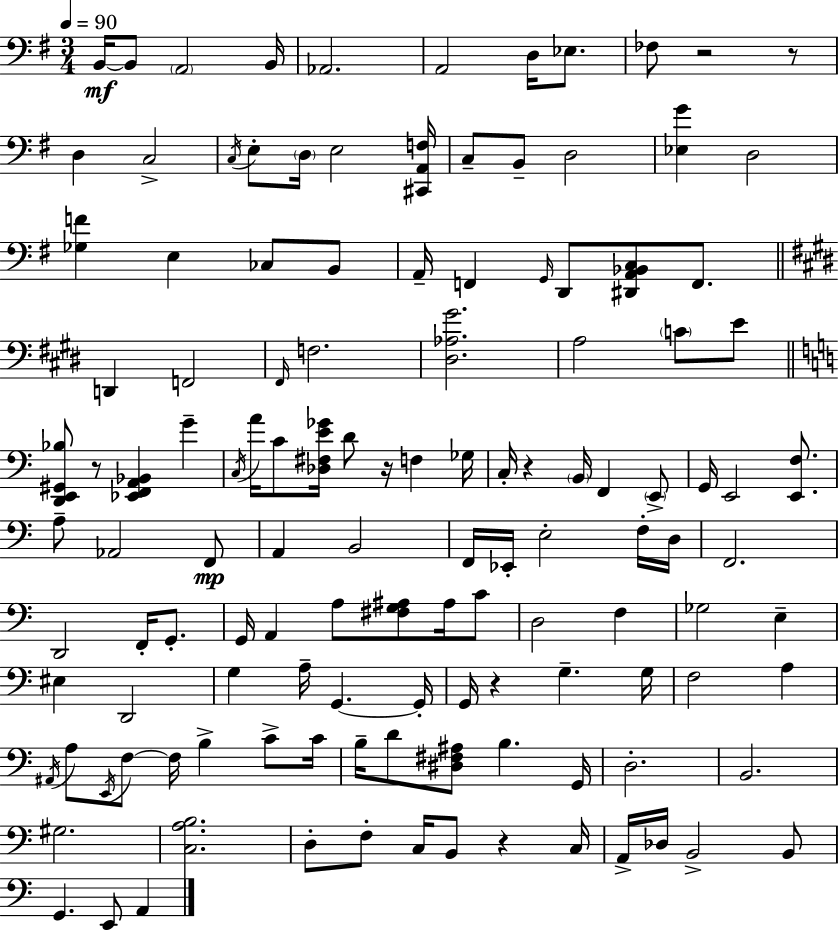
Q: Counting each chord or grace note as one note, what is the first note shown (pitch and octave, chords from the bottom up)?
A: B2